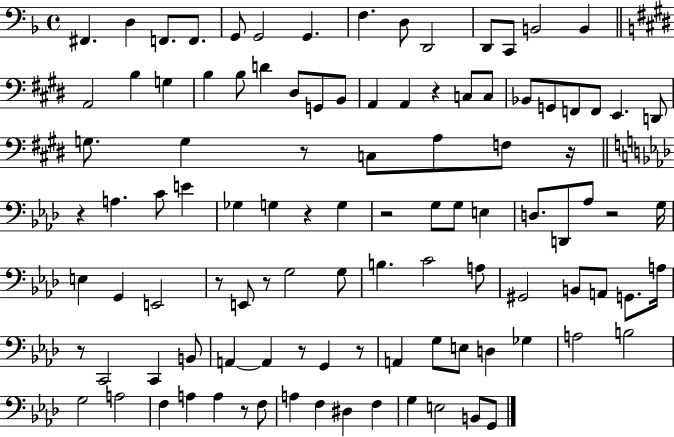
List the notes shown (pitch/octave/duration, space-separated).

F#2/q. D3/q F2/e. F2/e. G2/e G2/h G2/q. F3/q. D3/e D2/h D2/e C2/e B2/h B2/q A2/h B3/q G3/q B3/q B3/e D4/q D#3/e G2/e B2/e A2/q A2/q R/q C3/e C3/e Bb2/e G2/e F2/e F2/e E2/q. D2/e G3/e. G3/q R/e C3/e A3/e F3/e R/s R/q A3/q. C4/e E4/q Gb3/q G3/q R/q G3/q R/h G3/e G3/e E3/q D3/e. D2/e Ab3/e R/h G3/s E3/q G2/q E2/h R/e E2/e R/e G3/h G3/e B3/q. C4/h A3/e G#2/h B2/e A2/e G2/e. A3/s R/e C2/h C2/q B2/e A2/q A2/q R/e G2/q R/e A2/q G3/e E3/e D3/q Gb3/q A3/h B3/h G3/h A3/h F3/q A3/q A3/q R/e F3/e A3/q F3/q D#3/q F3/q G3/q E3/h B2/e G2/e